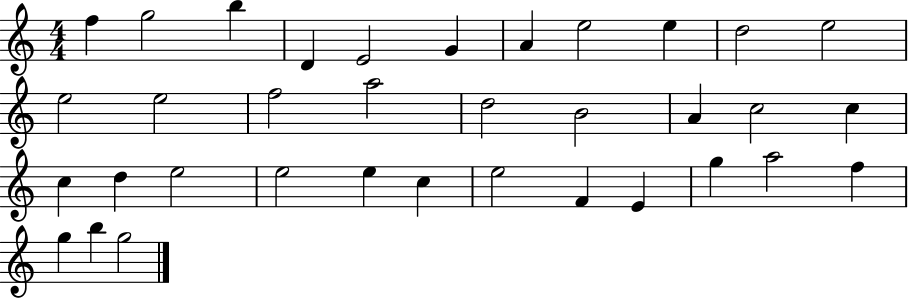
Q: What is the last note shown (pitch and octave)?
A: G5